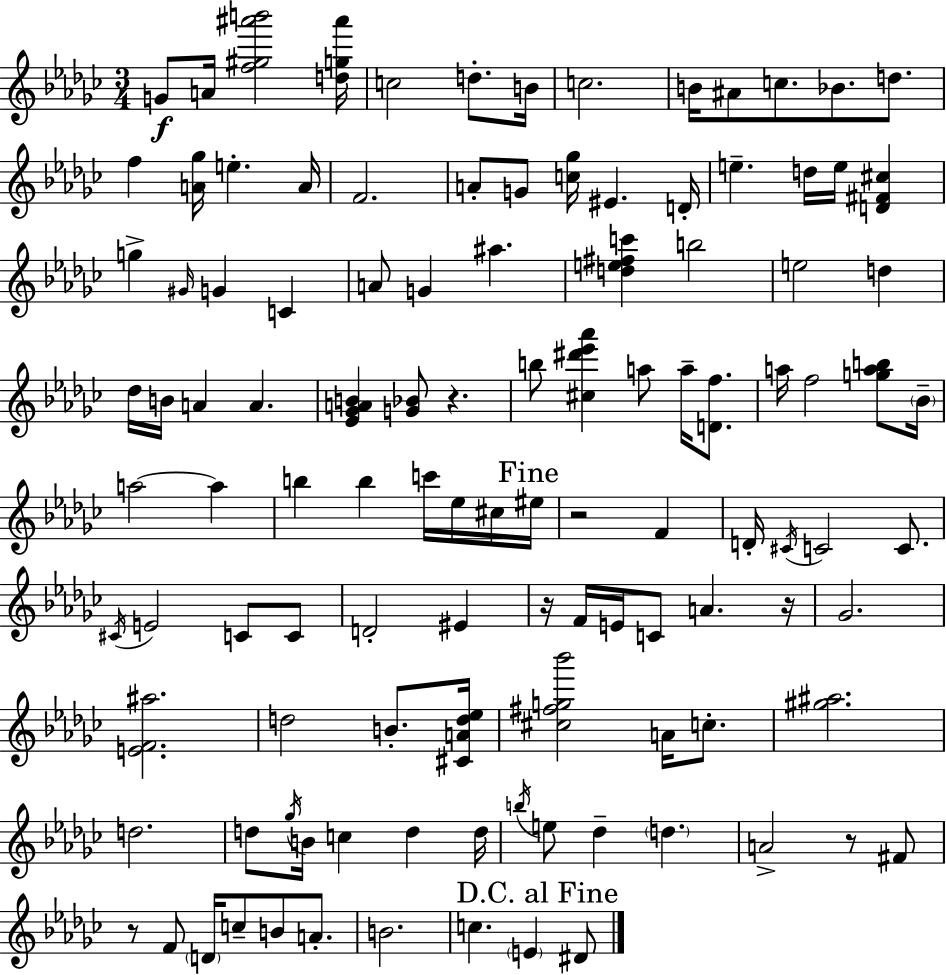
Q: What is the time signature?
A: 3/4